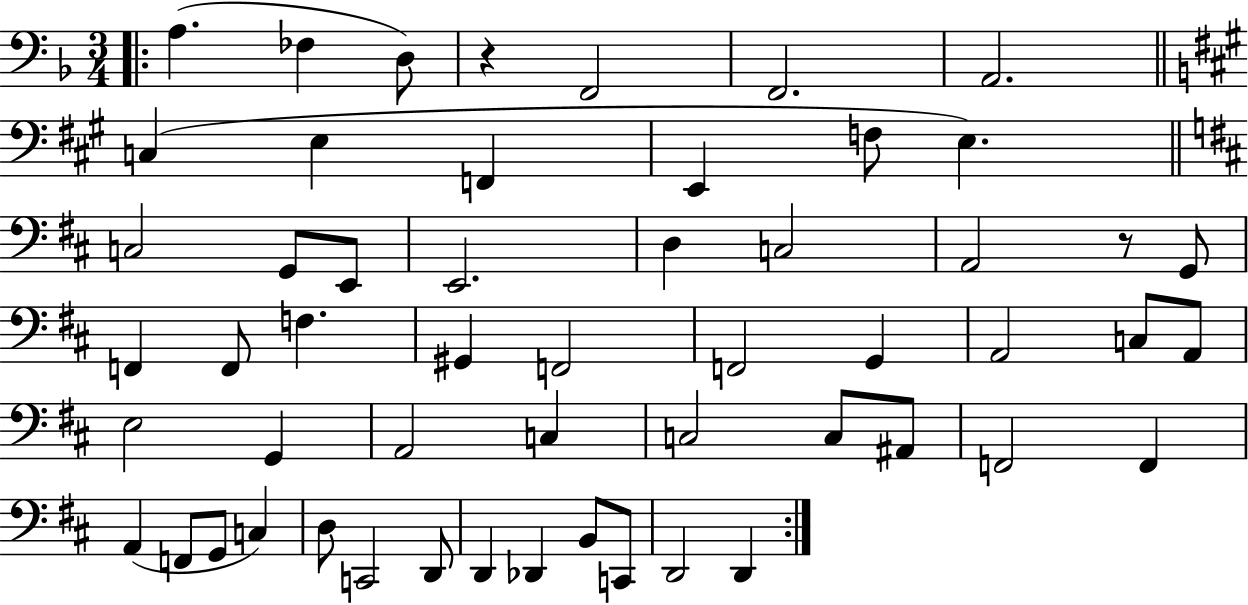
X:1
T:
M:3/4
L:1/8
K:F clef=bass
|: (A,3 _F,2 D,) | z2 F,,4 | F,,6 | A,,6 ||
K:A clef=bass
(=C,2 E,2 =F,,2 | E,,2 =F, E,3) ||
K:Bm clef=bass
=C,4 G,, E,, | E,,6 | D,2 =C,4 | A,,4 z G,, |
=F,,2 =F,, =F,3 | ^G,,2 =F,,4 | =F,,4 G,,2 | A,,4 =C, A,, |
E,4 G,,2 | A,,4 =C,2 | =C,4 =C, ^A,, | =F,,4 =F,,2 |
(A,,2 =F,, G,, =C,2) | D, =C,,4 D,, | D,,2 _D,,2 B,, =C,, | D,,4 D,,2 :|